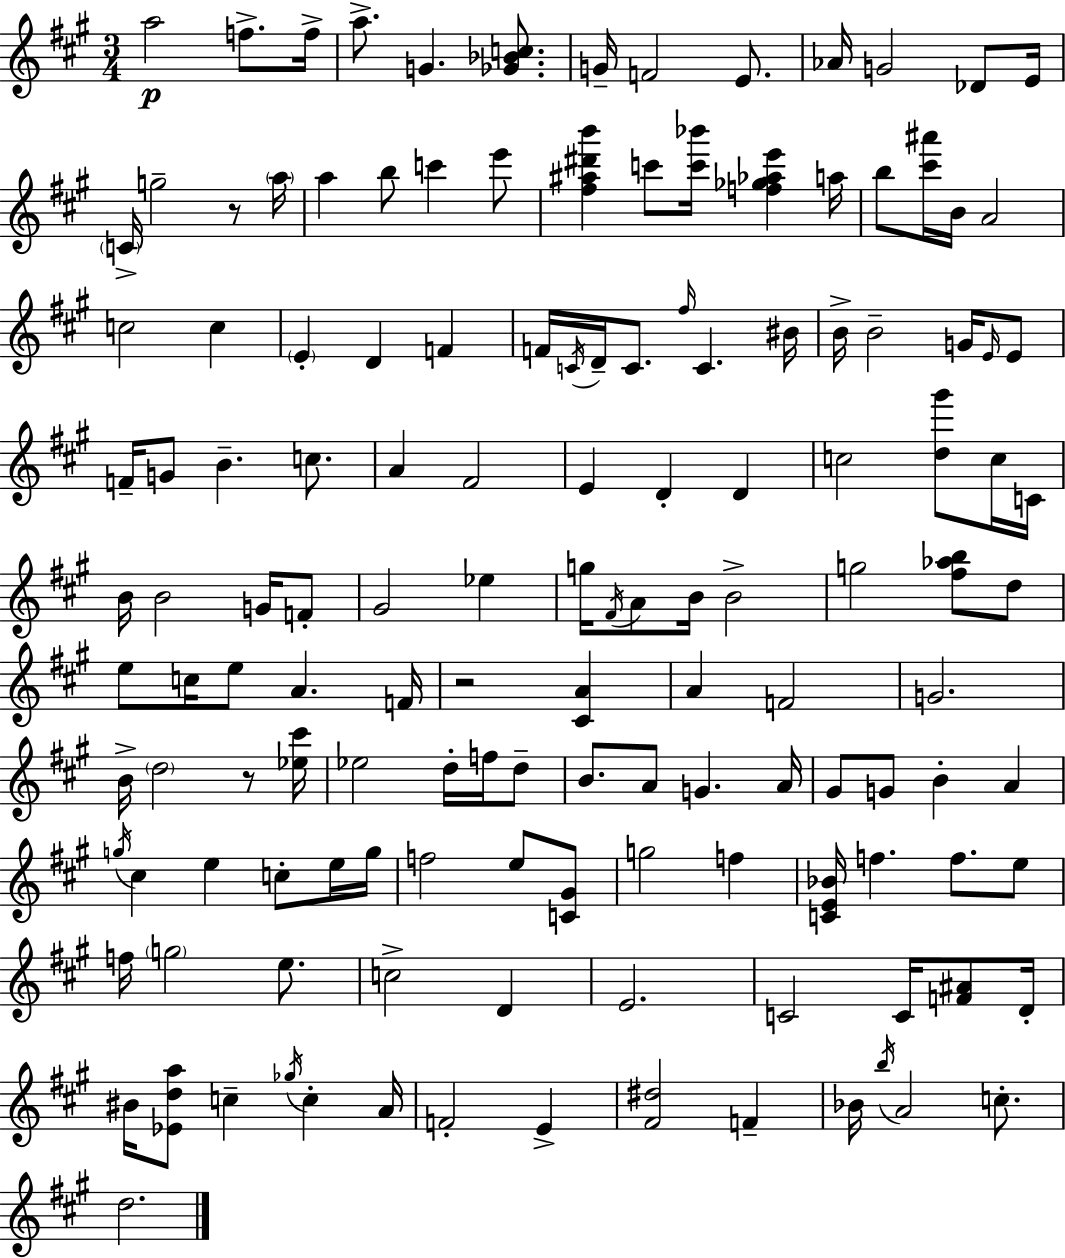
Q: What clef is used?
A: treble